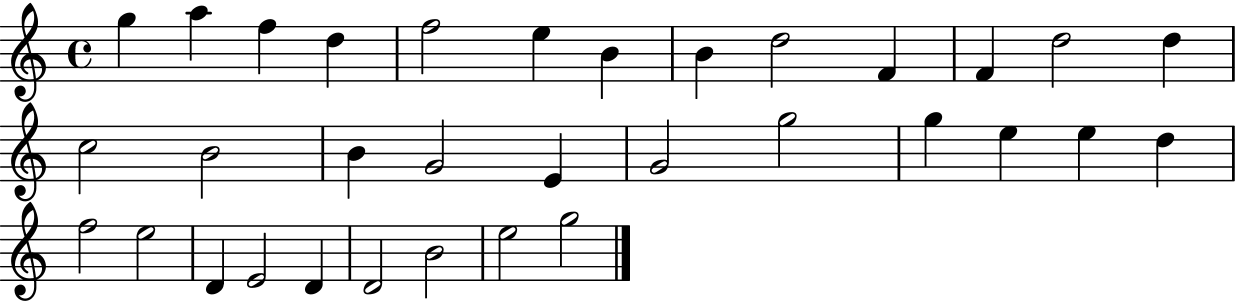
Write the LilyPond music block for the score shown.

{
  \clef treble
  \time 4/4
  \defaultTimeSignature
  \key c \major
  g''4 a''4 f''4 d''4 | f''2 e''4 b'4 | b'4 d''2 f'4 | f'4 d''2 d''4 | \break c''2 b'2 | b'4 g'2 e'4 | g'2 g''2 | g''4 e''4 e''4 d''4 | \break f''2 e''2 | d'4 e'2 d'4 | d'2 b'2 | e''2 g''2 | \break \bar "|."
}